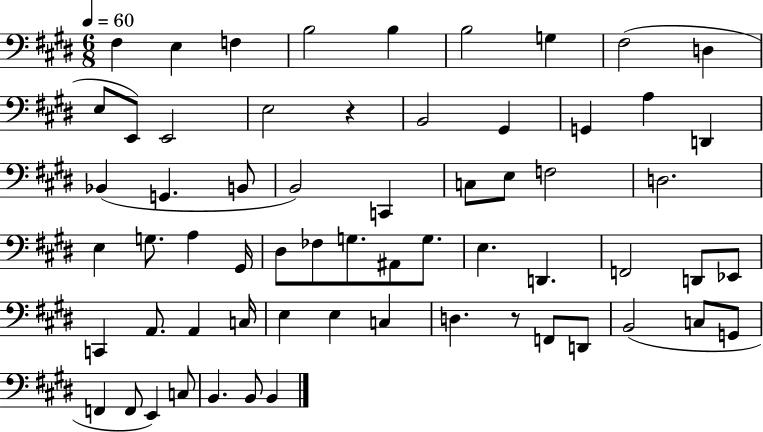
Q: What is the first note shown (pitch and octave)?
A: F#3